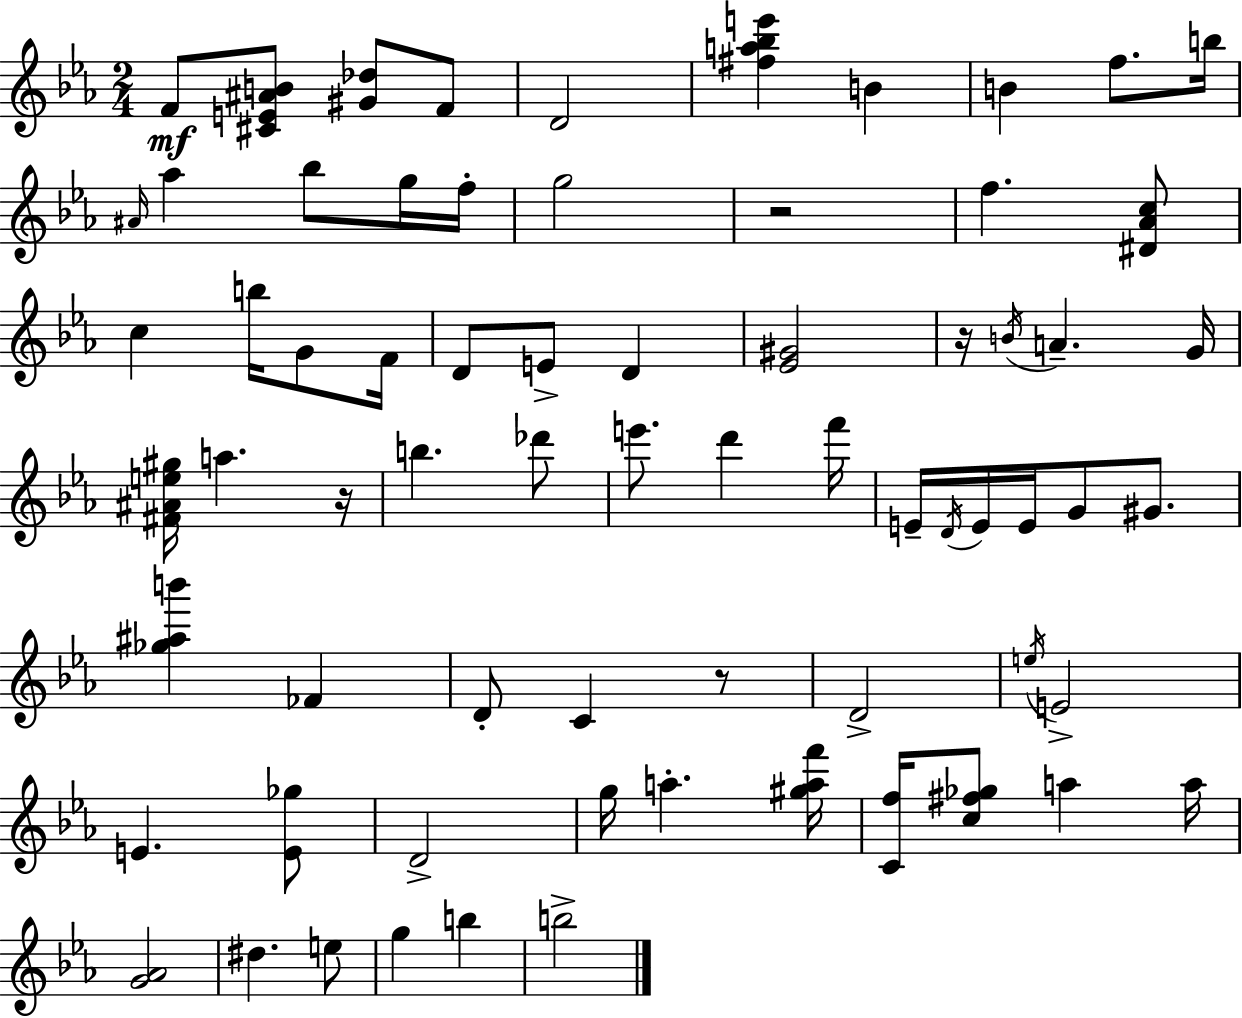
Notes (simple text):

F4/e [C#4,E4,A#4,B4]/e [G#4,Db5]/e F4/e D4/h [F#5,A5,Bb5,E6]/q B4/q B4/q F5/e. B5/s {A#4/s} Ab5/q Bb5/e G5/s F5/s G5/h R/h F5/q. [D#4,Ab4,C5]/e C5/q B5/s G4/e F4/s D4/e E4/e D4/q [Eb4,G#4]/h R/s {B4/s} A4/q. G4/s [F#4,A#4,E5,G#5]/s A5/q. R/s B5/q. Db6/e E6/e. D6/q F6/s E4/s {D4/s} E4/s E4/s G4/e G#4/e. [Gb5,A#5,B6]/q Fb4/q D4/e C4/q R/e D4/h {E5/s} E4/h E4/q. [E4,Gb5]/e D4/h G5/s A5/q. [G#5,A5,F6]/s [C4,F5]/s [C5,F#5,Gb5]/e A5/q A5/s [G4,Ab4]/h D#5/q. E5/e G5/q B5/q B5/h